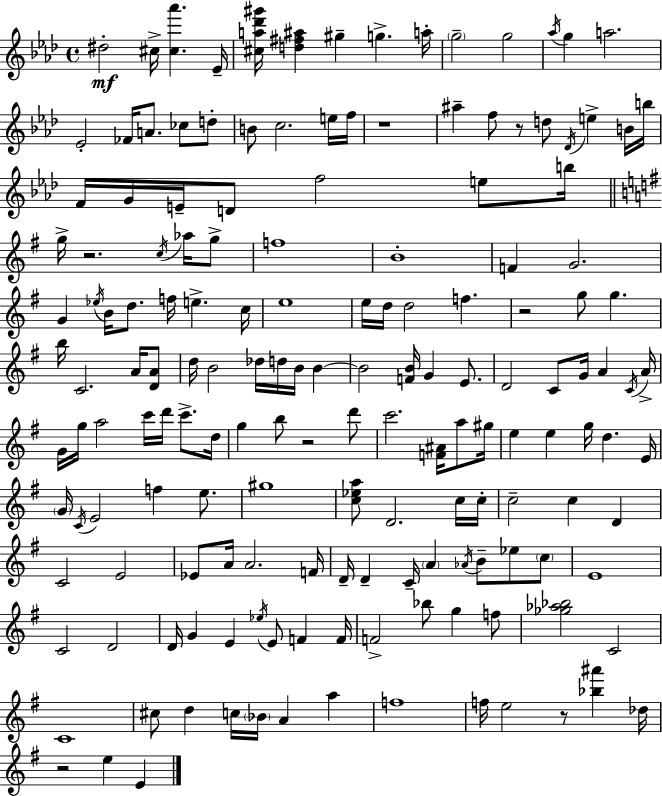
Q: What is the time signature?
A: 4/4